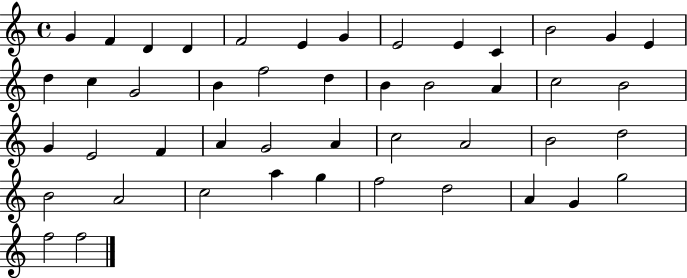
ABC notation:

X:1
T:
M:C
L:1/8
K:C
G2 F2 D2 D2 | F4 E2 G2 | E4 E2 C2 | B4 G2 E2 |
d2 c2 G4 | B2 f4 d2 | B2 B4 A2 | c4 B4 |
G2 E4 F2 | A2 G4 A2 | c4 A4 | B4 d4 |
B4 A4 | c4 a2 g2 | f4 d4 | A2 G2 g4 |
f4 f4 |]